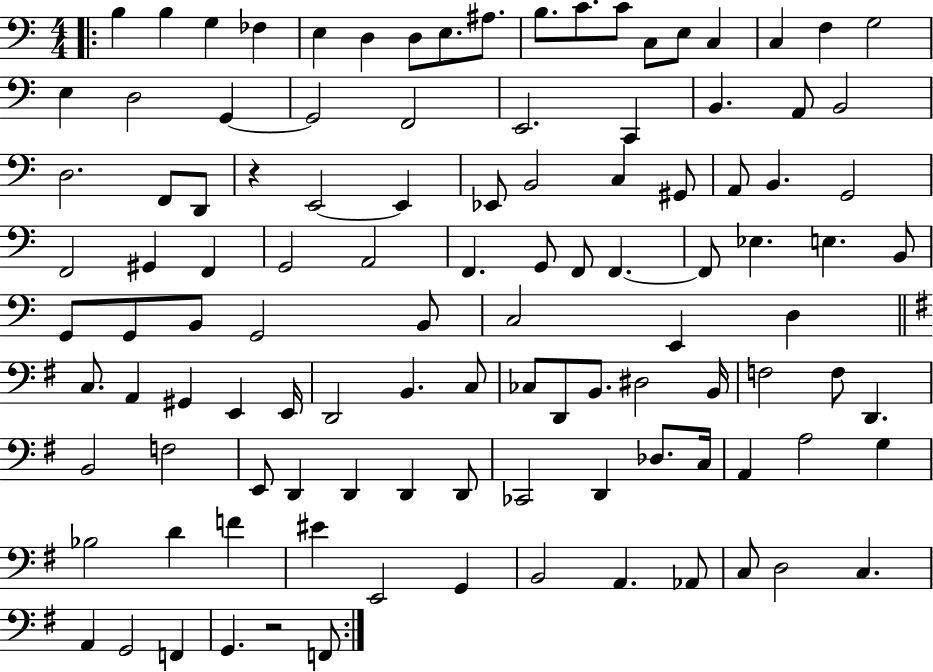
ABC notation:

X:1
T:
M:4/4
L:1/8
K:C clef=bass
|: B,2 B,2 G,2 _F,2 | E,2 D,2 D, E,3/2 ^A,3/2 | B,3/2 C3/2 C C, E, C,2 | C,2 F,2 G,4 |
E,2 D,4 G,,2- | G,,4 F,,4 | E,,6 C,,2 | B,,3 A,, B,,4 |
D,6 F,, D,, | z2 E,,4- E,,2 | _E,, B,,4 C,2 ^G,, | A,, B,,3 G,,4 |
F,,4 ^G,,2 F,,2 | G,,4 A,,4 | F,,3 G,, F,, F,,3- | F,, _E,3 =E,3 B,, |
G,, G,, B,, G,,4 B,, | C,4 E,,2 D,2 ||
K:G clef=bass
C,3/2 A,,2 ^G,,2 E,,2 E,,/2 | D,,4 B,,3 C, | _C, D,, B,,3/2 ^D,4 B,,/2 | =F,4 =F, D,,3 |
B,,4 =F,4 | E,, D,,2 D,,2 D,,2 D,, | _C,,4 D,,2 _D,3/2 =C,/2 | A,,2 A,4 G,2 |
_B,4 D2 =F2 | ^E2 =E,,4 G,,2 | B,,4 A,,3 _A,, | C, D,4 C,3 |
A,,2 G,,4 =F,,2 | G,,3 z4 =F,, :|